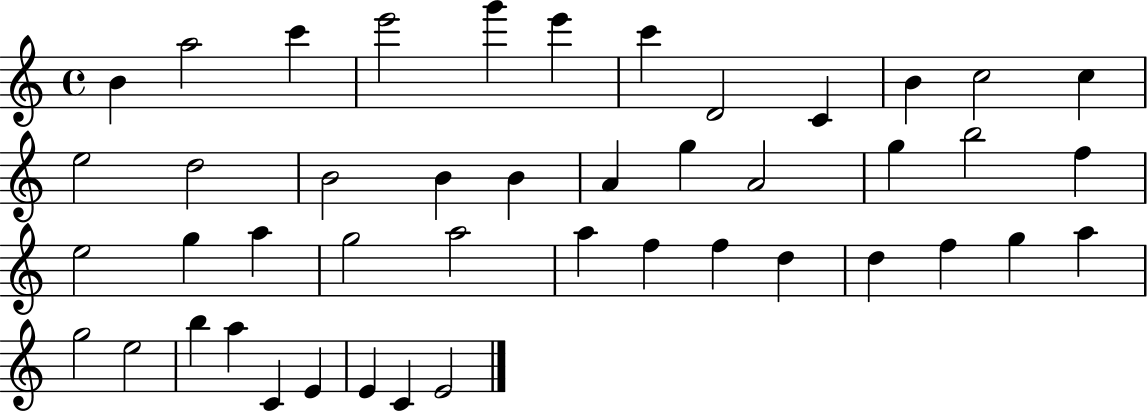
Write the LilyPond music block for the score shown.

{
  \clef treble
  \time 4/4
  \defaultTimeSignature
  \key c \major
  b'4 a''2 c'''4 | e'''2 g'''4 e'''4 | c'''4 d'2 c'4 | b'4 c''2 c''4 | \break e''2 d''2 | b'2 b'4 b'4 | a'4 g''4 a'2 | g''4 b''2 f''4 | \break e''2 g''4 a''4 | g''2 a''2 | a''4 f''4 f''4 d''4 | d''4 f''4 g''4 a''4 | \break g''2 e''2 | b''4 a''4 c'4 e'4 | e'4 c'4 e'2 | \bar "|."
}